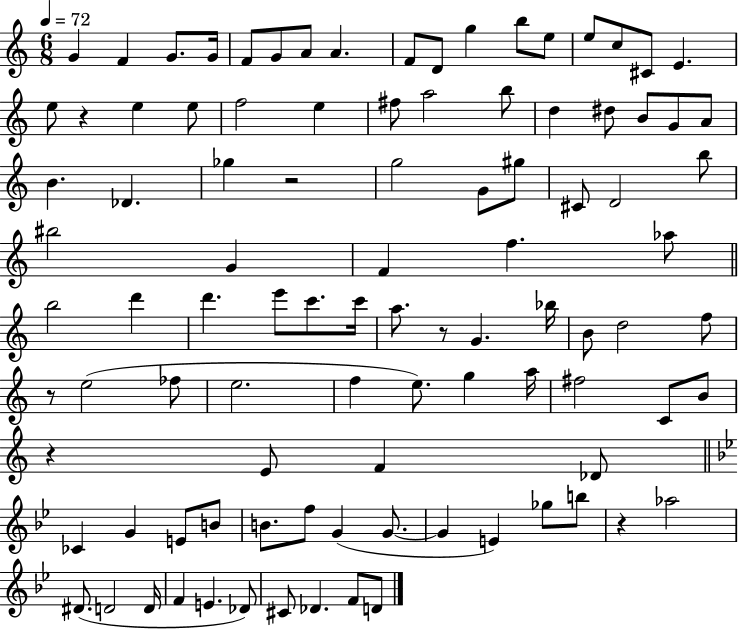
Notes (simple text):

G4/q F4/q G4/e. G4/s F4/e G4/e A4/e A4/q. F4/e D4/e G5/q B5/e E5/e E5/e C5/e C#4/e E4/q. E5/e R/q E5/q E5/e F5/h E5/q F#5/e A5/h B5/e D5/q D#5/e B4/e G4/e A4/e B4/q. Db4/q. Gb5/q R/h G5/h G4/e G#5/e C#4/e D4/h B5/e B#5/h G4/q F4/q F5/q. Ab5/e B5/h D6/q D6/q. E6/e C6/e. C6/s A5/e. R/e G4/q. Bb5/s B4/e D5/h F5/e R/e E5/h Fb5/e E5/h. F5/q E5/e. G5/q A5/s F#5/h C4/e B4/e R/q E4/e F4/q Db4/e Cb4/q G4/q E4/e B4/e B4/e. F5/e G4/q G4/e. G4/q E4/q Gb5/e B5/e R/q Ab5/h D#4/e. D4/h D4/s F4/q E4/q. Db4/e C#4/e Db4/q. F4/e D4/e